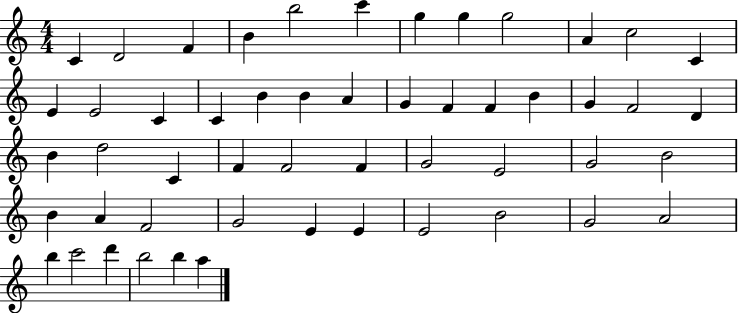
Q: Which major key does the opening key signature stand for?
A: C major